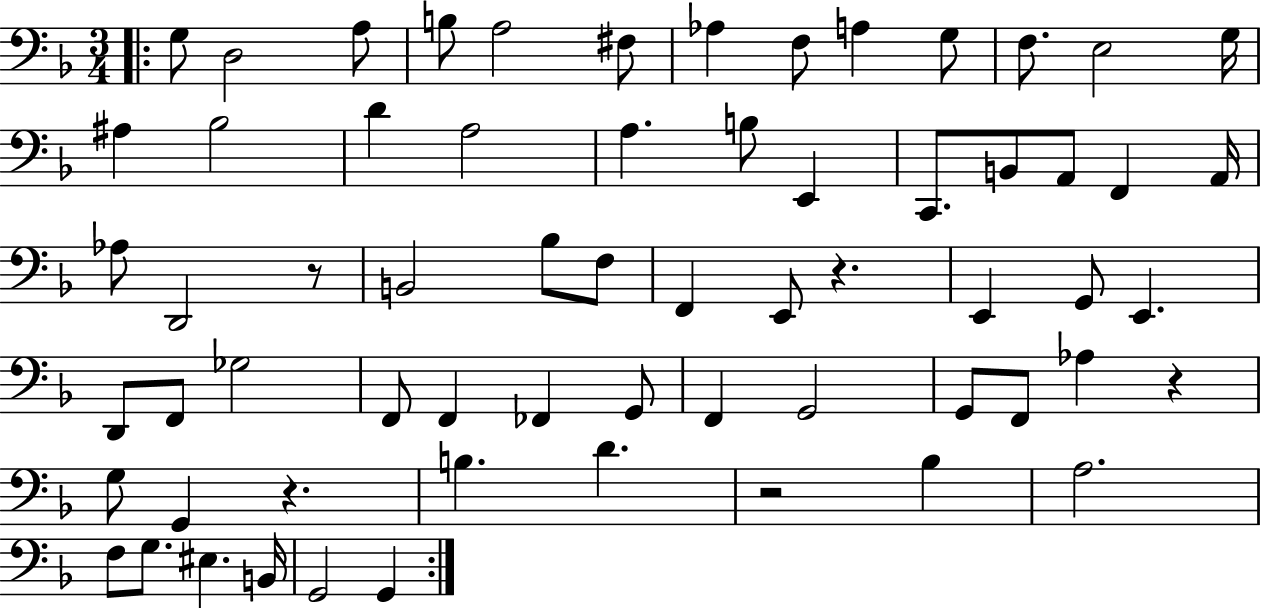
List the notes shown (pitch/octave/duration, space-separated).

G3/e D3/h A3/e B3/e A3/h F#3/e Ab3/q F3/e A3/q G3/e F3/e. E3/h G3/s A#3/q Bb3/h D4/q A3/h A3/q. B3/e E2/q C2/e. B2/e A2/e F2/q A2/s Ab3/e D2/h R/e B2/h Bb3/e F3/e F2/q E2/e R/q. E2/q G2/e E2/q. D2/e F2/e Gb3/h F2/e F2/q Fb2/q G2/e F2/q G2/h G2/e F2/e Ab3/q R/q G3/e G2/q R/q. B3/q. D4/q. R/h Bb3/q A3/h. F3/e G3/e. E#3/q. B2/s G2/h G2/q